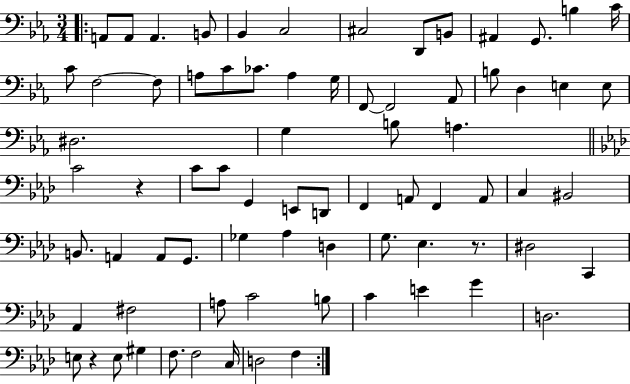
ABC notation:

X:1
T:
M:3/4
L:1/8
K:Eb clef=bass
|: =A,, =A,, =A,,3 =B,, | B,,2 C,4 | ^C,4 D,, =B,, | ^A,,2 G,,3/2 =B,2 C/2 |
C F,4- F, | =A, C _C3/2 =A,2 G,/2 | F,,- F,,4 A,, | =B, D,2 =E,2 =E, |
^D,6 | G,2 =B, =A,3 ||
K:Ab clef=bass
C4 z2 | C C G,,2 =E,, =D,, | F,,2 =A,, F,,2 =A,, | C,2 ^B,,4 |
=B,,3/2 =A,,2 =A,, G,,3/2 | _G,2 A,2 =D,2 | G,3/2 E,3 z3/2 | ^D,4 C,,2 |
A,,2 ^F,4 | =A, C4 =B, | C2 =E2 G2 | =D,6 |
=E, z2 =E, ^G,2 | F,3/2 F,4 C,/2 | =D,4 F,2 :|